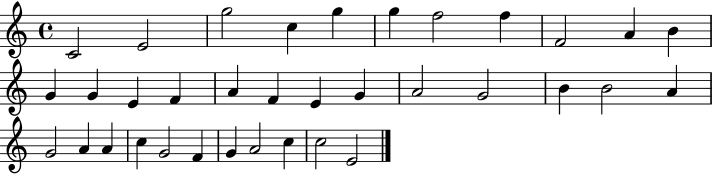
X:1
T:
M:C
L:1/8
K:C
C4 E4 | g4 c2 g2 | g2 f4 f2 | F4 A2 B2 |
G2 G2 E2 F2 | A2 F2 E2 G2 | A4 G4 | B2 B4 A2 |
G4 A2 A2 | c2 G4 F2 | G2 A4 c2 | c4 E4 |]